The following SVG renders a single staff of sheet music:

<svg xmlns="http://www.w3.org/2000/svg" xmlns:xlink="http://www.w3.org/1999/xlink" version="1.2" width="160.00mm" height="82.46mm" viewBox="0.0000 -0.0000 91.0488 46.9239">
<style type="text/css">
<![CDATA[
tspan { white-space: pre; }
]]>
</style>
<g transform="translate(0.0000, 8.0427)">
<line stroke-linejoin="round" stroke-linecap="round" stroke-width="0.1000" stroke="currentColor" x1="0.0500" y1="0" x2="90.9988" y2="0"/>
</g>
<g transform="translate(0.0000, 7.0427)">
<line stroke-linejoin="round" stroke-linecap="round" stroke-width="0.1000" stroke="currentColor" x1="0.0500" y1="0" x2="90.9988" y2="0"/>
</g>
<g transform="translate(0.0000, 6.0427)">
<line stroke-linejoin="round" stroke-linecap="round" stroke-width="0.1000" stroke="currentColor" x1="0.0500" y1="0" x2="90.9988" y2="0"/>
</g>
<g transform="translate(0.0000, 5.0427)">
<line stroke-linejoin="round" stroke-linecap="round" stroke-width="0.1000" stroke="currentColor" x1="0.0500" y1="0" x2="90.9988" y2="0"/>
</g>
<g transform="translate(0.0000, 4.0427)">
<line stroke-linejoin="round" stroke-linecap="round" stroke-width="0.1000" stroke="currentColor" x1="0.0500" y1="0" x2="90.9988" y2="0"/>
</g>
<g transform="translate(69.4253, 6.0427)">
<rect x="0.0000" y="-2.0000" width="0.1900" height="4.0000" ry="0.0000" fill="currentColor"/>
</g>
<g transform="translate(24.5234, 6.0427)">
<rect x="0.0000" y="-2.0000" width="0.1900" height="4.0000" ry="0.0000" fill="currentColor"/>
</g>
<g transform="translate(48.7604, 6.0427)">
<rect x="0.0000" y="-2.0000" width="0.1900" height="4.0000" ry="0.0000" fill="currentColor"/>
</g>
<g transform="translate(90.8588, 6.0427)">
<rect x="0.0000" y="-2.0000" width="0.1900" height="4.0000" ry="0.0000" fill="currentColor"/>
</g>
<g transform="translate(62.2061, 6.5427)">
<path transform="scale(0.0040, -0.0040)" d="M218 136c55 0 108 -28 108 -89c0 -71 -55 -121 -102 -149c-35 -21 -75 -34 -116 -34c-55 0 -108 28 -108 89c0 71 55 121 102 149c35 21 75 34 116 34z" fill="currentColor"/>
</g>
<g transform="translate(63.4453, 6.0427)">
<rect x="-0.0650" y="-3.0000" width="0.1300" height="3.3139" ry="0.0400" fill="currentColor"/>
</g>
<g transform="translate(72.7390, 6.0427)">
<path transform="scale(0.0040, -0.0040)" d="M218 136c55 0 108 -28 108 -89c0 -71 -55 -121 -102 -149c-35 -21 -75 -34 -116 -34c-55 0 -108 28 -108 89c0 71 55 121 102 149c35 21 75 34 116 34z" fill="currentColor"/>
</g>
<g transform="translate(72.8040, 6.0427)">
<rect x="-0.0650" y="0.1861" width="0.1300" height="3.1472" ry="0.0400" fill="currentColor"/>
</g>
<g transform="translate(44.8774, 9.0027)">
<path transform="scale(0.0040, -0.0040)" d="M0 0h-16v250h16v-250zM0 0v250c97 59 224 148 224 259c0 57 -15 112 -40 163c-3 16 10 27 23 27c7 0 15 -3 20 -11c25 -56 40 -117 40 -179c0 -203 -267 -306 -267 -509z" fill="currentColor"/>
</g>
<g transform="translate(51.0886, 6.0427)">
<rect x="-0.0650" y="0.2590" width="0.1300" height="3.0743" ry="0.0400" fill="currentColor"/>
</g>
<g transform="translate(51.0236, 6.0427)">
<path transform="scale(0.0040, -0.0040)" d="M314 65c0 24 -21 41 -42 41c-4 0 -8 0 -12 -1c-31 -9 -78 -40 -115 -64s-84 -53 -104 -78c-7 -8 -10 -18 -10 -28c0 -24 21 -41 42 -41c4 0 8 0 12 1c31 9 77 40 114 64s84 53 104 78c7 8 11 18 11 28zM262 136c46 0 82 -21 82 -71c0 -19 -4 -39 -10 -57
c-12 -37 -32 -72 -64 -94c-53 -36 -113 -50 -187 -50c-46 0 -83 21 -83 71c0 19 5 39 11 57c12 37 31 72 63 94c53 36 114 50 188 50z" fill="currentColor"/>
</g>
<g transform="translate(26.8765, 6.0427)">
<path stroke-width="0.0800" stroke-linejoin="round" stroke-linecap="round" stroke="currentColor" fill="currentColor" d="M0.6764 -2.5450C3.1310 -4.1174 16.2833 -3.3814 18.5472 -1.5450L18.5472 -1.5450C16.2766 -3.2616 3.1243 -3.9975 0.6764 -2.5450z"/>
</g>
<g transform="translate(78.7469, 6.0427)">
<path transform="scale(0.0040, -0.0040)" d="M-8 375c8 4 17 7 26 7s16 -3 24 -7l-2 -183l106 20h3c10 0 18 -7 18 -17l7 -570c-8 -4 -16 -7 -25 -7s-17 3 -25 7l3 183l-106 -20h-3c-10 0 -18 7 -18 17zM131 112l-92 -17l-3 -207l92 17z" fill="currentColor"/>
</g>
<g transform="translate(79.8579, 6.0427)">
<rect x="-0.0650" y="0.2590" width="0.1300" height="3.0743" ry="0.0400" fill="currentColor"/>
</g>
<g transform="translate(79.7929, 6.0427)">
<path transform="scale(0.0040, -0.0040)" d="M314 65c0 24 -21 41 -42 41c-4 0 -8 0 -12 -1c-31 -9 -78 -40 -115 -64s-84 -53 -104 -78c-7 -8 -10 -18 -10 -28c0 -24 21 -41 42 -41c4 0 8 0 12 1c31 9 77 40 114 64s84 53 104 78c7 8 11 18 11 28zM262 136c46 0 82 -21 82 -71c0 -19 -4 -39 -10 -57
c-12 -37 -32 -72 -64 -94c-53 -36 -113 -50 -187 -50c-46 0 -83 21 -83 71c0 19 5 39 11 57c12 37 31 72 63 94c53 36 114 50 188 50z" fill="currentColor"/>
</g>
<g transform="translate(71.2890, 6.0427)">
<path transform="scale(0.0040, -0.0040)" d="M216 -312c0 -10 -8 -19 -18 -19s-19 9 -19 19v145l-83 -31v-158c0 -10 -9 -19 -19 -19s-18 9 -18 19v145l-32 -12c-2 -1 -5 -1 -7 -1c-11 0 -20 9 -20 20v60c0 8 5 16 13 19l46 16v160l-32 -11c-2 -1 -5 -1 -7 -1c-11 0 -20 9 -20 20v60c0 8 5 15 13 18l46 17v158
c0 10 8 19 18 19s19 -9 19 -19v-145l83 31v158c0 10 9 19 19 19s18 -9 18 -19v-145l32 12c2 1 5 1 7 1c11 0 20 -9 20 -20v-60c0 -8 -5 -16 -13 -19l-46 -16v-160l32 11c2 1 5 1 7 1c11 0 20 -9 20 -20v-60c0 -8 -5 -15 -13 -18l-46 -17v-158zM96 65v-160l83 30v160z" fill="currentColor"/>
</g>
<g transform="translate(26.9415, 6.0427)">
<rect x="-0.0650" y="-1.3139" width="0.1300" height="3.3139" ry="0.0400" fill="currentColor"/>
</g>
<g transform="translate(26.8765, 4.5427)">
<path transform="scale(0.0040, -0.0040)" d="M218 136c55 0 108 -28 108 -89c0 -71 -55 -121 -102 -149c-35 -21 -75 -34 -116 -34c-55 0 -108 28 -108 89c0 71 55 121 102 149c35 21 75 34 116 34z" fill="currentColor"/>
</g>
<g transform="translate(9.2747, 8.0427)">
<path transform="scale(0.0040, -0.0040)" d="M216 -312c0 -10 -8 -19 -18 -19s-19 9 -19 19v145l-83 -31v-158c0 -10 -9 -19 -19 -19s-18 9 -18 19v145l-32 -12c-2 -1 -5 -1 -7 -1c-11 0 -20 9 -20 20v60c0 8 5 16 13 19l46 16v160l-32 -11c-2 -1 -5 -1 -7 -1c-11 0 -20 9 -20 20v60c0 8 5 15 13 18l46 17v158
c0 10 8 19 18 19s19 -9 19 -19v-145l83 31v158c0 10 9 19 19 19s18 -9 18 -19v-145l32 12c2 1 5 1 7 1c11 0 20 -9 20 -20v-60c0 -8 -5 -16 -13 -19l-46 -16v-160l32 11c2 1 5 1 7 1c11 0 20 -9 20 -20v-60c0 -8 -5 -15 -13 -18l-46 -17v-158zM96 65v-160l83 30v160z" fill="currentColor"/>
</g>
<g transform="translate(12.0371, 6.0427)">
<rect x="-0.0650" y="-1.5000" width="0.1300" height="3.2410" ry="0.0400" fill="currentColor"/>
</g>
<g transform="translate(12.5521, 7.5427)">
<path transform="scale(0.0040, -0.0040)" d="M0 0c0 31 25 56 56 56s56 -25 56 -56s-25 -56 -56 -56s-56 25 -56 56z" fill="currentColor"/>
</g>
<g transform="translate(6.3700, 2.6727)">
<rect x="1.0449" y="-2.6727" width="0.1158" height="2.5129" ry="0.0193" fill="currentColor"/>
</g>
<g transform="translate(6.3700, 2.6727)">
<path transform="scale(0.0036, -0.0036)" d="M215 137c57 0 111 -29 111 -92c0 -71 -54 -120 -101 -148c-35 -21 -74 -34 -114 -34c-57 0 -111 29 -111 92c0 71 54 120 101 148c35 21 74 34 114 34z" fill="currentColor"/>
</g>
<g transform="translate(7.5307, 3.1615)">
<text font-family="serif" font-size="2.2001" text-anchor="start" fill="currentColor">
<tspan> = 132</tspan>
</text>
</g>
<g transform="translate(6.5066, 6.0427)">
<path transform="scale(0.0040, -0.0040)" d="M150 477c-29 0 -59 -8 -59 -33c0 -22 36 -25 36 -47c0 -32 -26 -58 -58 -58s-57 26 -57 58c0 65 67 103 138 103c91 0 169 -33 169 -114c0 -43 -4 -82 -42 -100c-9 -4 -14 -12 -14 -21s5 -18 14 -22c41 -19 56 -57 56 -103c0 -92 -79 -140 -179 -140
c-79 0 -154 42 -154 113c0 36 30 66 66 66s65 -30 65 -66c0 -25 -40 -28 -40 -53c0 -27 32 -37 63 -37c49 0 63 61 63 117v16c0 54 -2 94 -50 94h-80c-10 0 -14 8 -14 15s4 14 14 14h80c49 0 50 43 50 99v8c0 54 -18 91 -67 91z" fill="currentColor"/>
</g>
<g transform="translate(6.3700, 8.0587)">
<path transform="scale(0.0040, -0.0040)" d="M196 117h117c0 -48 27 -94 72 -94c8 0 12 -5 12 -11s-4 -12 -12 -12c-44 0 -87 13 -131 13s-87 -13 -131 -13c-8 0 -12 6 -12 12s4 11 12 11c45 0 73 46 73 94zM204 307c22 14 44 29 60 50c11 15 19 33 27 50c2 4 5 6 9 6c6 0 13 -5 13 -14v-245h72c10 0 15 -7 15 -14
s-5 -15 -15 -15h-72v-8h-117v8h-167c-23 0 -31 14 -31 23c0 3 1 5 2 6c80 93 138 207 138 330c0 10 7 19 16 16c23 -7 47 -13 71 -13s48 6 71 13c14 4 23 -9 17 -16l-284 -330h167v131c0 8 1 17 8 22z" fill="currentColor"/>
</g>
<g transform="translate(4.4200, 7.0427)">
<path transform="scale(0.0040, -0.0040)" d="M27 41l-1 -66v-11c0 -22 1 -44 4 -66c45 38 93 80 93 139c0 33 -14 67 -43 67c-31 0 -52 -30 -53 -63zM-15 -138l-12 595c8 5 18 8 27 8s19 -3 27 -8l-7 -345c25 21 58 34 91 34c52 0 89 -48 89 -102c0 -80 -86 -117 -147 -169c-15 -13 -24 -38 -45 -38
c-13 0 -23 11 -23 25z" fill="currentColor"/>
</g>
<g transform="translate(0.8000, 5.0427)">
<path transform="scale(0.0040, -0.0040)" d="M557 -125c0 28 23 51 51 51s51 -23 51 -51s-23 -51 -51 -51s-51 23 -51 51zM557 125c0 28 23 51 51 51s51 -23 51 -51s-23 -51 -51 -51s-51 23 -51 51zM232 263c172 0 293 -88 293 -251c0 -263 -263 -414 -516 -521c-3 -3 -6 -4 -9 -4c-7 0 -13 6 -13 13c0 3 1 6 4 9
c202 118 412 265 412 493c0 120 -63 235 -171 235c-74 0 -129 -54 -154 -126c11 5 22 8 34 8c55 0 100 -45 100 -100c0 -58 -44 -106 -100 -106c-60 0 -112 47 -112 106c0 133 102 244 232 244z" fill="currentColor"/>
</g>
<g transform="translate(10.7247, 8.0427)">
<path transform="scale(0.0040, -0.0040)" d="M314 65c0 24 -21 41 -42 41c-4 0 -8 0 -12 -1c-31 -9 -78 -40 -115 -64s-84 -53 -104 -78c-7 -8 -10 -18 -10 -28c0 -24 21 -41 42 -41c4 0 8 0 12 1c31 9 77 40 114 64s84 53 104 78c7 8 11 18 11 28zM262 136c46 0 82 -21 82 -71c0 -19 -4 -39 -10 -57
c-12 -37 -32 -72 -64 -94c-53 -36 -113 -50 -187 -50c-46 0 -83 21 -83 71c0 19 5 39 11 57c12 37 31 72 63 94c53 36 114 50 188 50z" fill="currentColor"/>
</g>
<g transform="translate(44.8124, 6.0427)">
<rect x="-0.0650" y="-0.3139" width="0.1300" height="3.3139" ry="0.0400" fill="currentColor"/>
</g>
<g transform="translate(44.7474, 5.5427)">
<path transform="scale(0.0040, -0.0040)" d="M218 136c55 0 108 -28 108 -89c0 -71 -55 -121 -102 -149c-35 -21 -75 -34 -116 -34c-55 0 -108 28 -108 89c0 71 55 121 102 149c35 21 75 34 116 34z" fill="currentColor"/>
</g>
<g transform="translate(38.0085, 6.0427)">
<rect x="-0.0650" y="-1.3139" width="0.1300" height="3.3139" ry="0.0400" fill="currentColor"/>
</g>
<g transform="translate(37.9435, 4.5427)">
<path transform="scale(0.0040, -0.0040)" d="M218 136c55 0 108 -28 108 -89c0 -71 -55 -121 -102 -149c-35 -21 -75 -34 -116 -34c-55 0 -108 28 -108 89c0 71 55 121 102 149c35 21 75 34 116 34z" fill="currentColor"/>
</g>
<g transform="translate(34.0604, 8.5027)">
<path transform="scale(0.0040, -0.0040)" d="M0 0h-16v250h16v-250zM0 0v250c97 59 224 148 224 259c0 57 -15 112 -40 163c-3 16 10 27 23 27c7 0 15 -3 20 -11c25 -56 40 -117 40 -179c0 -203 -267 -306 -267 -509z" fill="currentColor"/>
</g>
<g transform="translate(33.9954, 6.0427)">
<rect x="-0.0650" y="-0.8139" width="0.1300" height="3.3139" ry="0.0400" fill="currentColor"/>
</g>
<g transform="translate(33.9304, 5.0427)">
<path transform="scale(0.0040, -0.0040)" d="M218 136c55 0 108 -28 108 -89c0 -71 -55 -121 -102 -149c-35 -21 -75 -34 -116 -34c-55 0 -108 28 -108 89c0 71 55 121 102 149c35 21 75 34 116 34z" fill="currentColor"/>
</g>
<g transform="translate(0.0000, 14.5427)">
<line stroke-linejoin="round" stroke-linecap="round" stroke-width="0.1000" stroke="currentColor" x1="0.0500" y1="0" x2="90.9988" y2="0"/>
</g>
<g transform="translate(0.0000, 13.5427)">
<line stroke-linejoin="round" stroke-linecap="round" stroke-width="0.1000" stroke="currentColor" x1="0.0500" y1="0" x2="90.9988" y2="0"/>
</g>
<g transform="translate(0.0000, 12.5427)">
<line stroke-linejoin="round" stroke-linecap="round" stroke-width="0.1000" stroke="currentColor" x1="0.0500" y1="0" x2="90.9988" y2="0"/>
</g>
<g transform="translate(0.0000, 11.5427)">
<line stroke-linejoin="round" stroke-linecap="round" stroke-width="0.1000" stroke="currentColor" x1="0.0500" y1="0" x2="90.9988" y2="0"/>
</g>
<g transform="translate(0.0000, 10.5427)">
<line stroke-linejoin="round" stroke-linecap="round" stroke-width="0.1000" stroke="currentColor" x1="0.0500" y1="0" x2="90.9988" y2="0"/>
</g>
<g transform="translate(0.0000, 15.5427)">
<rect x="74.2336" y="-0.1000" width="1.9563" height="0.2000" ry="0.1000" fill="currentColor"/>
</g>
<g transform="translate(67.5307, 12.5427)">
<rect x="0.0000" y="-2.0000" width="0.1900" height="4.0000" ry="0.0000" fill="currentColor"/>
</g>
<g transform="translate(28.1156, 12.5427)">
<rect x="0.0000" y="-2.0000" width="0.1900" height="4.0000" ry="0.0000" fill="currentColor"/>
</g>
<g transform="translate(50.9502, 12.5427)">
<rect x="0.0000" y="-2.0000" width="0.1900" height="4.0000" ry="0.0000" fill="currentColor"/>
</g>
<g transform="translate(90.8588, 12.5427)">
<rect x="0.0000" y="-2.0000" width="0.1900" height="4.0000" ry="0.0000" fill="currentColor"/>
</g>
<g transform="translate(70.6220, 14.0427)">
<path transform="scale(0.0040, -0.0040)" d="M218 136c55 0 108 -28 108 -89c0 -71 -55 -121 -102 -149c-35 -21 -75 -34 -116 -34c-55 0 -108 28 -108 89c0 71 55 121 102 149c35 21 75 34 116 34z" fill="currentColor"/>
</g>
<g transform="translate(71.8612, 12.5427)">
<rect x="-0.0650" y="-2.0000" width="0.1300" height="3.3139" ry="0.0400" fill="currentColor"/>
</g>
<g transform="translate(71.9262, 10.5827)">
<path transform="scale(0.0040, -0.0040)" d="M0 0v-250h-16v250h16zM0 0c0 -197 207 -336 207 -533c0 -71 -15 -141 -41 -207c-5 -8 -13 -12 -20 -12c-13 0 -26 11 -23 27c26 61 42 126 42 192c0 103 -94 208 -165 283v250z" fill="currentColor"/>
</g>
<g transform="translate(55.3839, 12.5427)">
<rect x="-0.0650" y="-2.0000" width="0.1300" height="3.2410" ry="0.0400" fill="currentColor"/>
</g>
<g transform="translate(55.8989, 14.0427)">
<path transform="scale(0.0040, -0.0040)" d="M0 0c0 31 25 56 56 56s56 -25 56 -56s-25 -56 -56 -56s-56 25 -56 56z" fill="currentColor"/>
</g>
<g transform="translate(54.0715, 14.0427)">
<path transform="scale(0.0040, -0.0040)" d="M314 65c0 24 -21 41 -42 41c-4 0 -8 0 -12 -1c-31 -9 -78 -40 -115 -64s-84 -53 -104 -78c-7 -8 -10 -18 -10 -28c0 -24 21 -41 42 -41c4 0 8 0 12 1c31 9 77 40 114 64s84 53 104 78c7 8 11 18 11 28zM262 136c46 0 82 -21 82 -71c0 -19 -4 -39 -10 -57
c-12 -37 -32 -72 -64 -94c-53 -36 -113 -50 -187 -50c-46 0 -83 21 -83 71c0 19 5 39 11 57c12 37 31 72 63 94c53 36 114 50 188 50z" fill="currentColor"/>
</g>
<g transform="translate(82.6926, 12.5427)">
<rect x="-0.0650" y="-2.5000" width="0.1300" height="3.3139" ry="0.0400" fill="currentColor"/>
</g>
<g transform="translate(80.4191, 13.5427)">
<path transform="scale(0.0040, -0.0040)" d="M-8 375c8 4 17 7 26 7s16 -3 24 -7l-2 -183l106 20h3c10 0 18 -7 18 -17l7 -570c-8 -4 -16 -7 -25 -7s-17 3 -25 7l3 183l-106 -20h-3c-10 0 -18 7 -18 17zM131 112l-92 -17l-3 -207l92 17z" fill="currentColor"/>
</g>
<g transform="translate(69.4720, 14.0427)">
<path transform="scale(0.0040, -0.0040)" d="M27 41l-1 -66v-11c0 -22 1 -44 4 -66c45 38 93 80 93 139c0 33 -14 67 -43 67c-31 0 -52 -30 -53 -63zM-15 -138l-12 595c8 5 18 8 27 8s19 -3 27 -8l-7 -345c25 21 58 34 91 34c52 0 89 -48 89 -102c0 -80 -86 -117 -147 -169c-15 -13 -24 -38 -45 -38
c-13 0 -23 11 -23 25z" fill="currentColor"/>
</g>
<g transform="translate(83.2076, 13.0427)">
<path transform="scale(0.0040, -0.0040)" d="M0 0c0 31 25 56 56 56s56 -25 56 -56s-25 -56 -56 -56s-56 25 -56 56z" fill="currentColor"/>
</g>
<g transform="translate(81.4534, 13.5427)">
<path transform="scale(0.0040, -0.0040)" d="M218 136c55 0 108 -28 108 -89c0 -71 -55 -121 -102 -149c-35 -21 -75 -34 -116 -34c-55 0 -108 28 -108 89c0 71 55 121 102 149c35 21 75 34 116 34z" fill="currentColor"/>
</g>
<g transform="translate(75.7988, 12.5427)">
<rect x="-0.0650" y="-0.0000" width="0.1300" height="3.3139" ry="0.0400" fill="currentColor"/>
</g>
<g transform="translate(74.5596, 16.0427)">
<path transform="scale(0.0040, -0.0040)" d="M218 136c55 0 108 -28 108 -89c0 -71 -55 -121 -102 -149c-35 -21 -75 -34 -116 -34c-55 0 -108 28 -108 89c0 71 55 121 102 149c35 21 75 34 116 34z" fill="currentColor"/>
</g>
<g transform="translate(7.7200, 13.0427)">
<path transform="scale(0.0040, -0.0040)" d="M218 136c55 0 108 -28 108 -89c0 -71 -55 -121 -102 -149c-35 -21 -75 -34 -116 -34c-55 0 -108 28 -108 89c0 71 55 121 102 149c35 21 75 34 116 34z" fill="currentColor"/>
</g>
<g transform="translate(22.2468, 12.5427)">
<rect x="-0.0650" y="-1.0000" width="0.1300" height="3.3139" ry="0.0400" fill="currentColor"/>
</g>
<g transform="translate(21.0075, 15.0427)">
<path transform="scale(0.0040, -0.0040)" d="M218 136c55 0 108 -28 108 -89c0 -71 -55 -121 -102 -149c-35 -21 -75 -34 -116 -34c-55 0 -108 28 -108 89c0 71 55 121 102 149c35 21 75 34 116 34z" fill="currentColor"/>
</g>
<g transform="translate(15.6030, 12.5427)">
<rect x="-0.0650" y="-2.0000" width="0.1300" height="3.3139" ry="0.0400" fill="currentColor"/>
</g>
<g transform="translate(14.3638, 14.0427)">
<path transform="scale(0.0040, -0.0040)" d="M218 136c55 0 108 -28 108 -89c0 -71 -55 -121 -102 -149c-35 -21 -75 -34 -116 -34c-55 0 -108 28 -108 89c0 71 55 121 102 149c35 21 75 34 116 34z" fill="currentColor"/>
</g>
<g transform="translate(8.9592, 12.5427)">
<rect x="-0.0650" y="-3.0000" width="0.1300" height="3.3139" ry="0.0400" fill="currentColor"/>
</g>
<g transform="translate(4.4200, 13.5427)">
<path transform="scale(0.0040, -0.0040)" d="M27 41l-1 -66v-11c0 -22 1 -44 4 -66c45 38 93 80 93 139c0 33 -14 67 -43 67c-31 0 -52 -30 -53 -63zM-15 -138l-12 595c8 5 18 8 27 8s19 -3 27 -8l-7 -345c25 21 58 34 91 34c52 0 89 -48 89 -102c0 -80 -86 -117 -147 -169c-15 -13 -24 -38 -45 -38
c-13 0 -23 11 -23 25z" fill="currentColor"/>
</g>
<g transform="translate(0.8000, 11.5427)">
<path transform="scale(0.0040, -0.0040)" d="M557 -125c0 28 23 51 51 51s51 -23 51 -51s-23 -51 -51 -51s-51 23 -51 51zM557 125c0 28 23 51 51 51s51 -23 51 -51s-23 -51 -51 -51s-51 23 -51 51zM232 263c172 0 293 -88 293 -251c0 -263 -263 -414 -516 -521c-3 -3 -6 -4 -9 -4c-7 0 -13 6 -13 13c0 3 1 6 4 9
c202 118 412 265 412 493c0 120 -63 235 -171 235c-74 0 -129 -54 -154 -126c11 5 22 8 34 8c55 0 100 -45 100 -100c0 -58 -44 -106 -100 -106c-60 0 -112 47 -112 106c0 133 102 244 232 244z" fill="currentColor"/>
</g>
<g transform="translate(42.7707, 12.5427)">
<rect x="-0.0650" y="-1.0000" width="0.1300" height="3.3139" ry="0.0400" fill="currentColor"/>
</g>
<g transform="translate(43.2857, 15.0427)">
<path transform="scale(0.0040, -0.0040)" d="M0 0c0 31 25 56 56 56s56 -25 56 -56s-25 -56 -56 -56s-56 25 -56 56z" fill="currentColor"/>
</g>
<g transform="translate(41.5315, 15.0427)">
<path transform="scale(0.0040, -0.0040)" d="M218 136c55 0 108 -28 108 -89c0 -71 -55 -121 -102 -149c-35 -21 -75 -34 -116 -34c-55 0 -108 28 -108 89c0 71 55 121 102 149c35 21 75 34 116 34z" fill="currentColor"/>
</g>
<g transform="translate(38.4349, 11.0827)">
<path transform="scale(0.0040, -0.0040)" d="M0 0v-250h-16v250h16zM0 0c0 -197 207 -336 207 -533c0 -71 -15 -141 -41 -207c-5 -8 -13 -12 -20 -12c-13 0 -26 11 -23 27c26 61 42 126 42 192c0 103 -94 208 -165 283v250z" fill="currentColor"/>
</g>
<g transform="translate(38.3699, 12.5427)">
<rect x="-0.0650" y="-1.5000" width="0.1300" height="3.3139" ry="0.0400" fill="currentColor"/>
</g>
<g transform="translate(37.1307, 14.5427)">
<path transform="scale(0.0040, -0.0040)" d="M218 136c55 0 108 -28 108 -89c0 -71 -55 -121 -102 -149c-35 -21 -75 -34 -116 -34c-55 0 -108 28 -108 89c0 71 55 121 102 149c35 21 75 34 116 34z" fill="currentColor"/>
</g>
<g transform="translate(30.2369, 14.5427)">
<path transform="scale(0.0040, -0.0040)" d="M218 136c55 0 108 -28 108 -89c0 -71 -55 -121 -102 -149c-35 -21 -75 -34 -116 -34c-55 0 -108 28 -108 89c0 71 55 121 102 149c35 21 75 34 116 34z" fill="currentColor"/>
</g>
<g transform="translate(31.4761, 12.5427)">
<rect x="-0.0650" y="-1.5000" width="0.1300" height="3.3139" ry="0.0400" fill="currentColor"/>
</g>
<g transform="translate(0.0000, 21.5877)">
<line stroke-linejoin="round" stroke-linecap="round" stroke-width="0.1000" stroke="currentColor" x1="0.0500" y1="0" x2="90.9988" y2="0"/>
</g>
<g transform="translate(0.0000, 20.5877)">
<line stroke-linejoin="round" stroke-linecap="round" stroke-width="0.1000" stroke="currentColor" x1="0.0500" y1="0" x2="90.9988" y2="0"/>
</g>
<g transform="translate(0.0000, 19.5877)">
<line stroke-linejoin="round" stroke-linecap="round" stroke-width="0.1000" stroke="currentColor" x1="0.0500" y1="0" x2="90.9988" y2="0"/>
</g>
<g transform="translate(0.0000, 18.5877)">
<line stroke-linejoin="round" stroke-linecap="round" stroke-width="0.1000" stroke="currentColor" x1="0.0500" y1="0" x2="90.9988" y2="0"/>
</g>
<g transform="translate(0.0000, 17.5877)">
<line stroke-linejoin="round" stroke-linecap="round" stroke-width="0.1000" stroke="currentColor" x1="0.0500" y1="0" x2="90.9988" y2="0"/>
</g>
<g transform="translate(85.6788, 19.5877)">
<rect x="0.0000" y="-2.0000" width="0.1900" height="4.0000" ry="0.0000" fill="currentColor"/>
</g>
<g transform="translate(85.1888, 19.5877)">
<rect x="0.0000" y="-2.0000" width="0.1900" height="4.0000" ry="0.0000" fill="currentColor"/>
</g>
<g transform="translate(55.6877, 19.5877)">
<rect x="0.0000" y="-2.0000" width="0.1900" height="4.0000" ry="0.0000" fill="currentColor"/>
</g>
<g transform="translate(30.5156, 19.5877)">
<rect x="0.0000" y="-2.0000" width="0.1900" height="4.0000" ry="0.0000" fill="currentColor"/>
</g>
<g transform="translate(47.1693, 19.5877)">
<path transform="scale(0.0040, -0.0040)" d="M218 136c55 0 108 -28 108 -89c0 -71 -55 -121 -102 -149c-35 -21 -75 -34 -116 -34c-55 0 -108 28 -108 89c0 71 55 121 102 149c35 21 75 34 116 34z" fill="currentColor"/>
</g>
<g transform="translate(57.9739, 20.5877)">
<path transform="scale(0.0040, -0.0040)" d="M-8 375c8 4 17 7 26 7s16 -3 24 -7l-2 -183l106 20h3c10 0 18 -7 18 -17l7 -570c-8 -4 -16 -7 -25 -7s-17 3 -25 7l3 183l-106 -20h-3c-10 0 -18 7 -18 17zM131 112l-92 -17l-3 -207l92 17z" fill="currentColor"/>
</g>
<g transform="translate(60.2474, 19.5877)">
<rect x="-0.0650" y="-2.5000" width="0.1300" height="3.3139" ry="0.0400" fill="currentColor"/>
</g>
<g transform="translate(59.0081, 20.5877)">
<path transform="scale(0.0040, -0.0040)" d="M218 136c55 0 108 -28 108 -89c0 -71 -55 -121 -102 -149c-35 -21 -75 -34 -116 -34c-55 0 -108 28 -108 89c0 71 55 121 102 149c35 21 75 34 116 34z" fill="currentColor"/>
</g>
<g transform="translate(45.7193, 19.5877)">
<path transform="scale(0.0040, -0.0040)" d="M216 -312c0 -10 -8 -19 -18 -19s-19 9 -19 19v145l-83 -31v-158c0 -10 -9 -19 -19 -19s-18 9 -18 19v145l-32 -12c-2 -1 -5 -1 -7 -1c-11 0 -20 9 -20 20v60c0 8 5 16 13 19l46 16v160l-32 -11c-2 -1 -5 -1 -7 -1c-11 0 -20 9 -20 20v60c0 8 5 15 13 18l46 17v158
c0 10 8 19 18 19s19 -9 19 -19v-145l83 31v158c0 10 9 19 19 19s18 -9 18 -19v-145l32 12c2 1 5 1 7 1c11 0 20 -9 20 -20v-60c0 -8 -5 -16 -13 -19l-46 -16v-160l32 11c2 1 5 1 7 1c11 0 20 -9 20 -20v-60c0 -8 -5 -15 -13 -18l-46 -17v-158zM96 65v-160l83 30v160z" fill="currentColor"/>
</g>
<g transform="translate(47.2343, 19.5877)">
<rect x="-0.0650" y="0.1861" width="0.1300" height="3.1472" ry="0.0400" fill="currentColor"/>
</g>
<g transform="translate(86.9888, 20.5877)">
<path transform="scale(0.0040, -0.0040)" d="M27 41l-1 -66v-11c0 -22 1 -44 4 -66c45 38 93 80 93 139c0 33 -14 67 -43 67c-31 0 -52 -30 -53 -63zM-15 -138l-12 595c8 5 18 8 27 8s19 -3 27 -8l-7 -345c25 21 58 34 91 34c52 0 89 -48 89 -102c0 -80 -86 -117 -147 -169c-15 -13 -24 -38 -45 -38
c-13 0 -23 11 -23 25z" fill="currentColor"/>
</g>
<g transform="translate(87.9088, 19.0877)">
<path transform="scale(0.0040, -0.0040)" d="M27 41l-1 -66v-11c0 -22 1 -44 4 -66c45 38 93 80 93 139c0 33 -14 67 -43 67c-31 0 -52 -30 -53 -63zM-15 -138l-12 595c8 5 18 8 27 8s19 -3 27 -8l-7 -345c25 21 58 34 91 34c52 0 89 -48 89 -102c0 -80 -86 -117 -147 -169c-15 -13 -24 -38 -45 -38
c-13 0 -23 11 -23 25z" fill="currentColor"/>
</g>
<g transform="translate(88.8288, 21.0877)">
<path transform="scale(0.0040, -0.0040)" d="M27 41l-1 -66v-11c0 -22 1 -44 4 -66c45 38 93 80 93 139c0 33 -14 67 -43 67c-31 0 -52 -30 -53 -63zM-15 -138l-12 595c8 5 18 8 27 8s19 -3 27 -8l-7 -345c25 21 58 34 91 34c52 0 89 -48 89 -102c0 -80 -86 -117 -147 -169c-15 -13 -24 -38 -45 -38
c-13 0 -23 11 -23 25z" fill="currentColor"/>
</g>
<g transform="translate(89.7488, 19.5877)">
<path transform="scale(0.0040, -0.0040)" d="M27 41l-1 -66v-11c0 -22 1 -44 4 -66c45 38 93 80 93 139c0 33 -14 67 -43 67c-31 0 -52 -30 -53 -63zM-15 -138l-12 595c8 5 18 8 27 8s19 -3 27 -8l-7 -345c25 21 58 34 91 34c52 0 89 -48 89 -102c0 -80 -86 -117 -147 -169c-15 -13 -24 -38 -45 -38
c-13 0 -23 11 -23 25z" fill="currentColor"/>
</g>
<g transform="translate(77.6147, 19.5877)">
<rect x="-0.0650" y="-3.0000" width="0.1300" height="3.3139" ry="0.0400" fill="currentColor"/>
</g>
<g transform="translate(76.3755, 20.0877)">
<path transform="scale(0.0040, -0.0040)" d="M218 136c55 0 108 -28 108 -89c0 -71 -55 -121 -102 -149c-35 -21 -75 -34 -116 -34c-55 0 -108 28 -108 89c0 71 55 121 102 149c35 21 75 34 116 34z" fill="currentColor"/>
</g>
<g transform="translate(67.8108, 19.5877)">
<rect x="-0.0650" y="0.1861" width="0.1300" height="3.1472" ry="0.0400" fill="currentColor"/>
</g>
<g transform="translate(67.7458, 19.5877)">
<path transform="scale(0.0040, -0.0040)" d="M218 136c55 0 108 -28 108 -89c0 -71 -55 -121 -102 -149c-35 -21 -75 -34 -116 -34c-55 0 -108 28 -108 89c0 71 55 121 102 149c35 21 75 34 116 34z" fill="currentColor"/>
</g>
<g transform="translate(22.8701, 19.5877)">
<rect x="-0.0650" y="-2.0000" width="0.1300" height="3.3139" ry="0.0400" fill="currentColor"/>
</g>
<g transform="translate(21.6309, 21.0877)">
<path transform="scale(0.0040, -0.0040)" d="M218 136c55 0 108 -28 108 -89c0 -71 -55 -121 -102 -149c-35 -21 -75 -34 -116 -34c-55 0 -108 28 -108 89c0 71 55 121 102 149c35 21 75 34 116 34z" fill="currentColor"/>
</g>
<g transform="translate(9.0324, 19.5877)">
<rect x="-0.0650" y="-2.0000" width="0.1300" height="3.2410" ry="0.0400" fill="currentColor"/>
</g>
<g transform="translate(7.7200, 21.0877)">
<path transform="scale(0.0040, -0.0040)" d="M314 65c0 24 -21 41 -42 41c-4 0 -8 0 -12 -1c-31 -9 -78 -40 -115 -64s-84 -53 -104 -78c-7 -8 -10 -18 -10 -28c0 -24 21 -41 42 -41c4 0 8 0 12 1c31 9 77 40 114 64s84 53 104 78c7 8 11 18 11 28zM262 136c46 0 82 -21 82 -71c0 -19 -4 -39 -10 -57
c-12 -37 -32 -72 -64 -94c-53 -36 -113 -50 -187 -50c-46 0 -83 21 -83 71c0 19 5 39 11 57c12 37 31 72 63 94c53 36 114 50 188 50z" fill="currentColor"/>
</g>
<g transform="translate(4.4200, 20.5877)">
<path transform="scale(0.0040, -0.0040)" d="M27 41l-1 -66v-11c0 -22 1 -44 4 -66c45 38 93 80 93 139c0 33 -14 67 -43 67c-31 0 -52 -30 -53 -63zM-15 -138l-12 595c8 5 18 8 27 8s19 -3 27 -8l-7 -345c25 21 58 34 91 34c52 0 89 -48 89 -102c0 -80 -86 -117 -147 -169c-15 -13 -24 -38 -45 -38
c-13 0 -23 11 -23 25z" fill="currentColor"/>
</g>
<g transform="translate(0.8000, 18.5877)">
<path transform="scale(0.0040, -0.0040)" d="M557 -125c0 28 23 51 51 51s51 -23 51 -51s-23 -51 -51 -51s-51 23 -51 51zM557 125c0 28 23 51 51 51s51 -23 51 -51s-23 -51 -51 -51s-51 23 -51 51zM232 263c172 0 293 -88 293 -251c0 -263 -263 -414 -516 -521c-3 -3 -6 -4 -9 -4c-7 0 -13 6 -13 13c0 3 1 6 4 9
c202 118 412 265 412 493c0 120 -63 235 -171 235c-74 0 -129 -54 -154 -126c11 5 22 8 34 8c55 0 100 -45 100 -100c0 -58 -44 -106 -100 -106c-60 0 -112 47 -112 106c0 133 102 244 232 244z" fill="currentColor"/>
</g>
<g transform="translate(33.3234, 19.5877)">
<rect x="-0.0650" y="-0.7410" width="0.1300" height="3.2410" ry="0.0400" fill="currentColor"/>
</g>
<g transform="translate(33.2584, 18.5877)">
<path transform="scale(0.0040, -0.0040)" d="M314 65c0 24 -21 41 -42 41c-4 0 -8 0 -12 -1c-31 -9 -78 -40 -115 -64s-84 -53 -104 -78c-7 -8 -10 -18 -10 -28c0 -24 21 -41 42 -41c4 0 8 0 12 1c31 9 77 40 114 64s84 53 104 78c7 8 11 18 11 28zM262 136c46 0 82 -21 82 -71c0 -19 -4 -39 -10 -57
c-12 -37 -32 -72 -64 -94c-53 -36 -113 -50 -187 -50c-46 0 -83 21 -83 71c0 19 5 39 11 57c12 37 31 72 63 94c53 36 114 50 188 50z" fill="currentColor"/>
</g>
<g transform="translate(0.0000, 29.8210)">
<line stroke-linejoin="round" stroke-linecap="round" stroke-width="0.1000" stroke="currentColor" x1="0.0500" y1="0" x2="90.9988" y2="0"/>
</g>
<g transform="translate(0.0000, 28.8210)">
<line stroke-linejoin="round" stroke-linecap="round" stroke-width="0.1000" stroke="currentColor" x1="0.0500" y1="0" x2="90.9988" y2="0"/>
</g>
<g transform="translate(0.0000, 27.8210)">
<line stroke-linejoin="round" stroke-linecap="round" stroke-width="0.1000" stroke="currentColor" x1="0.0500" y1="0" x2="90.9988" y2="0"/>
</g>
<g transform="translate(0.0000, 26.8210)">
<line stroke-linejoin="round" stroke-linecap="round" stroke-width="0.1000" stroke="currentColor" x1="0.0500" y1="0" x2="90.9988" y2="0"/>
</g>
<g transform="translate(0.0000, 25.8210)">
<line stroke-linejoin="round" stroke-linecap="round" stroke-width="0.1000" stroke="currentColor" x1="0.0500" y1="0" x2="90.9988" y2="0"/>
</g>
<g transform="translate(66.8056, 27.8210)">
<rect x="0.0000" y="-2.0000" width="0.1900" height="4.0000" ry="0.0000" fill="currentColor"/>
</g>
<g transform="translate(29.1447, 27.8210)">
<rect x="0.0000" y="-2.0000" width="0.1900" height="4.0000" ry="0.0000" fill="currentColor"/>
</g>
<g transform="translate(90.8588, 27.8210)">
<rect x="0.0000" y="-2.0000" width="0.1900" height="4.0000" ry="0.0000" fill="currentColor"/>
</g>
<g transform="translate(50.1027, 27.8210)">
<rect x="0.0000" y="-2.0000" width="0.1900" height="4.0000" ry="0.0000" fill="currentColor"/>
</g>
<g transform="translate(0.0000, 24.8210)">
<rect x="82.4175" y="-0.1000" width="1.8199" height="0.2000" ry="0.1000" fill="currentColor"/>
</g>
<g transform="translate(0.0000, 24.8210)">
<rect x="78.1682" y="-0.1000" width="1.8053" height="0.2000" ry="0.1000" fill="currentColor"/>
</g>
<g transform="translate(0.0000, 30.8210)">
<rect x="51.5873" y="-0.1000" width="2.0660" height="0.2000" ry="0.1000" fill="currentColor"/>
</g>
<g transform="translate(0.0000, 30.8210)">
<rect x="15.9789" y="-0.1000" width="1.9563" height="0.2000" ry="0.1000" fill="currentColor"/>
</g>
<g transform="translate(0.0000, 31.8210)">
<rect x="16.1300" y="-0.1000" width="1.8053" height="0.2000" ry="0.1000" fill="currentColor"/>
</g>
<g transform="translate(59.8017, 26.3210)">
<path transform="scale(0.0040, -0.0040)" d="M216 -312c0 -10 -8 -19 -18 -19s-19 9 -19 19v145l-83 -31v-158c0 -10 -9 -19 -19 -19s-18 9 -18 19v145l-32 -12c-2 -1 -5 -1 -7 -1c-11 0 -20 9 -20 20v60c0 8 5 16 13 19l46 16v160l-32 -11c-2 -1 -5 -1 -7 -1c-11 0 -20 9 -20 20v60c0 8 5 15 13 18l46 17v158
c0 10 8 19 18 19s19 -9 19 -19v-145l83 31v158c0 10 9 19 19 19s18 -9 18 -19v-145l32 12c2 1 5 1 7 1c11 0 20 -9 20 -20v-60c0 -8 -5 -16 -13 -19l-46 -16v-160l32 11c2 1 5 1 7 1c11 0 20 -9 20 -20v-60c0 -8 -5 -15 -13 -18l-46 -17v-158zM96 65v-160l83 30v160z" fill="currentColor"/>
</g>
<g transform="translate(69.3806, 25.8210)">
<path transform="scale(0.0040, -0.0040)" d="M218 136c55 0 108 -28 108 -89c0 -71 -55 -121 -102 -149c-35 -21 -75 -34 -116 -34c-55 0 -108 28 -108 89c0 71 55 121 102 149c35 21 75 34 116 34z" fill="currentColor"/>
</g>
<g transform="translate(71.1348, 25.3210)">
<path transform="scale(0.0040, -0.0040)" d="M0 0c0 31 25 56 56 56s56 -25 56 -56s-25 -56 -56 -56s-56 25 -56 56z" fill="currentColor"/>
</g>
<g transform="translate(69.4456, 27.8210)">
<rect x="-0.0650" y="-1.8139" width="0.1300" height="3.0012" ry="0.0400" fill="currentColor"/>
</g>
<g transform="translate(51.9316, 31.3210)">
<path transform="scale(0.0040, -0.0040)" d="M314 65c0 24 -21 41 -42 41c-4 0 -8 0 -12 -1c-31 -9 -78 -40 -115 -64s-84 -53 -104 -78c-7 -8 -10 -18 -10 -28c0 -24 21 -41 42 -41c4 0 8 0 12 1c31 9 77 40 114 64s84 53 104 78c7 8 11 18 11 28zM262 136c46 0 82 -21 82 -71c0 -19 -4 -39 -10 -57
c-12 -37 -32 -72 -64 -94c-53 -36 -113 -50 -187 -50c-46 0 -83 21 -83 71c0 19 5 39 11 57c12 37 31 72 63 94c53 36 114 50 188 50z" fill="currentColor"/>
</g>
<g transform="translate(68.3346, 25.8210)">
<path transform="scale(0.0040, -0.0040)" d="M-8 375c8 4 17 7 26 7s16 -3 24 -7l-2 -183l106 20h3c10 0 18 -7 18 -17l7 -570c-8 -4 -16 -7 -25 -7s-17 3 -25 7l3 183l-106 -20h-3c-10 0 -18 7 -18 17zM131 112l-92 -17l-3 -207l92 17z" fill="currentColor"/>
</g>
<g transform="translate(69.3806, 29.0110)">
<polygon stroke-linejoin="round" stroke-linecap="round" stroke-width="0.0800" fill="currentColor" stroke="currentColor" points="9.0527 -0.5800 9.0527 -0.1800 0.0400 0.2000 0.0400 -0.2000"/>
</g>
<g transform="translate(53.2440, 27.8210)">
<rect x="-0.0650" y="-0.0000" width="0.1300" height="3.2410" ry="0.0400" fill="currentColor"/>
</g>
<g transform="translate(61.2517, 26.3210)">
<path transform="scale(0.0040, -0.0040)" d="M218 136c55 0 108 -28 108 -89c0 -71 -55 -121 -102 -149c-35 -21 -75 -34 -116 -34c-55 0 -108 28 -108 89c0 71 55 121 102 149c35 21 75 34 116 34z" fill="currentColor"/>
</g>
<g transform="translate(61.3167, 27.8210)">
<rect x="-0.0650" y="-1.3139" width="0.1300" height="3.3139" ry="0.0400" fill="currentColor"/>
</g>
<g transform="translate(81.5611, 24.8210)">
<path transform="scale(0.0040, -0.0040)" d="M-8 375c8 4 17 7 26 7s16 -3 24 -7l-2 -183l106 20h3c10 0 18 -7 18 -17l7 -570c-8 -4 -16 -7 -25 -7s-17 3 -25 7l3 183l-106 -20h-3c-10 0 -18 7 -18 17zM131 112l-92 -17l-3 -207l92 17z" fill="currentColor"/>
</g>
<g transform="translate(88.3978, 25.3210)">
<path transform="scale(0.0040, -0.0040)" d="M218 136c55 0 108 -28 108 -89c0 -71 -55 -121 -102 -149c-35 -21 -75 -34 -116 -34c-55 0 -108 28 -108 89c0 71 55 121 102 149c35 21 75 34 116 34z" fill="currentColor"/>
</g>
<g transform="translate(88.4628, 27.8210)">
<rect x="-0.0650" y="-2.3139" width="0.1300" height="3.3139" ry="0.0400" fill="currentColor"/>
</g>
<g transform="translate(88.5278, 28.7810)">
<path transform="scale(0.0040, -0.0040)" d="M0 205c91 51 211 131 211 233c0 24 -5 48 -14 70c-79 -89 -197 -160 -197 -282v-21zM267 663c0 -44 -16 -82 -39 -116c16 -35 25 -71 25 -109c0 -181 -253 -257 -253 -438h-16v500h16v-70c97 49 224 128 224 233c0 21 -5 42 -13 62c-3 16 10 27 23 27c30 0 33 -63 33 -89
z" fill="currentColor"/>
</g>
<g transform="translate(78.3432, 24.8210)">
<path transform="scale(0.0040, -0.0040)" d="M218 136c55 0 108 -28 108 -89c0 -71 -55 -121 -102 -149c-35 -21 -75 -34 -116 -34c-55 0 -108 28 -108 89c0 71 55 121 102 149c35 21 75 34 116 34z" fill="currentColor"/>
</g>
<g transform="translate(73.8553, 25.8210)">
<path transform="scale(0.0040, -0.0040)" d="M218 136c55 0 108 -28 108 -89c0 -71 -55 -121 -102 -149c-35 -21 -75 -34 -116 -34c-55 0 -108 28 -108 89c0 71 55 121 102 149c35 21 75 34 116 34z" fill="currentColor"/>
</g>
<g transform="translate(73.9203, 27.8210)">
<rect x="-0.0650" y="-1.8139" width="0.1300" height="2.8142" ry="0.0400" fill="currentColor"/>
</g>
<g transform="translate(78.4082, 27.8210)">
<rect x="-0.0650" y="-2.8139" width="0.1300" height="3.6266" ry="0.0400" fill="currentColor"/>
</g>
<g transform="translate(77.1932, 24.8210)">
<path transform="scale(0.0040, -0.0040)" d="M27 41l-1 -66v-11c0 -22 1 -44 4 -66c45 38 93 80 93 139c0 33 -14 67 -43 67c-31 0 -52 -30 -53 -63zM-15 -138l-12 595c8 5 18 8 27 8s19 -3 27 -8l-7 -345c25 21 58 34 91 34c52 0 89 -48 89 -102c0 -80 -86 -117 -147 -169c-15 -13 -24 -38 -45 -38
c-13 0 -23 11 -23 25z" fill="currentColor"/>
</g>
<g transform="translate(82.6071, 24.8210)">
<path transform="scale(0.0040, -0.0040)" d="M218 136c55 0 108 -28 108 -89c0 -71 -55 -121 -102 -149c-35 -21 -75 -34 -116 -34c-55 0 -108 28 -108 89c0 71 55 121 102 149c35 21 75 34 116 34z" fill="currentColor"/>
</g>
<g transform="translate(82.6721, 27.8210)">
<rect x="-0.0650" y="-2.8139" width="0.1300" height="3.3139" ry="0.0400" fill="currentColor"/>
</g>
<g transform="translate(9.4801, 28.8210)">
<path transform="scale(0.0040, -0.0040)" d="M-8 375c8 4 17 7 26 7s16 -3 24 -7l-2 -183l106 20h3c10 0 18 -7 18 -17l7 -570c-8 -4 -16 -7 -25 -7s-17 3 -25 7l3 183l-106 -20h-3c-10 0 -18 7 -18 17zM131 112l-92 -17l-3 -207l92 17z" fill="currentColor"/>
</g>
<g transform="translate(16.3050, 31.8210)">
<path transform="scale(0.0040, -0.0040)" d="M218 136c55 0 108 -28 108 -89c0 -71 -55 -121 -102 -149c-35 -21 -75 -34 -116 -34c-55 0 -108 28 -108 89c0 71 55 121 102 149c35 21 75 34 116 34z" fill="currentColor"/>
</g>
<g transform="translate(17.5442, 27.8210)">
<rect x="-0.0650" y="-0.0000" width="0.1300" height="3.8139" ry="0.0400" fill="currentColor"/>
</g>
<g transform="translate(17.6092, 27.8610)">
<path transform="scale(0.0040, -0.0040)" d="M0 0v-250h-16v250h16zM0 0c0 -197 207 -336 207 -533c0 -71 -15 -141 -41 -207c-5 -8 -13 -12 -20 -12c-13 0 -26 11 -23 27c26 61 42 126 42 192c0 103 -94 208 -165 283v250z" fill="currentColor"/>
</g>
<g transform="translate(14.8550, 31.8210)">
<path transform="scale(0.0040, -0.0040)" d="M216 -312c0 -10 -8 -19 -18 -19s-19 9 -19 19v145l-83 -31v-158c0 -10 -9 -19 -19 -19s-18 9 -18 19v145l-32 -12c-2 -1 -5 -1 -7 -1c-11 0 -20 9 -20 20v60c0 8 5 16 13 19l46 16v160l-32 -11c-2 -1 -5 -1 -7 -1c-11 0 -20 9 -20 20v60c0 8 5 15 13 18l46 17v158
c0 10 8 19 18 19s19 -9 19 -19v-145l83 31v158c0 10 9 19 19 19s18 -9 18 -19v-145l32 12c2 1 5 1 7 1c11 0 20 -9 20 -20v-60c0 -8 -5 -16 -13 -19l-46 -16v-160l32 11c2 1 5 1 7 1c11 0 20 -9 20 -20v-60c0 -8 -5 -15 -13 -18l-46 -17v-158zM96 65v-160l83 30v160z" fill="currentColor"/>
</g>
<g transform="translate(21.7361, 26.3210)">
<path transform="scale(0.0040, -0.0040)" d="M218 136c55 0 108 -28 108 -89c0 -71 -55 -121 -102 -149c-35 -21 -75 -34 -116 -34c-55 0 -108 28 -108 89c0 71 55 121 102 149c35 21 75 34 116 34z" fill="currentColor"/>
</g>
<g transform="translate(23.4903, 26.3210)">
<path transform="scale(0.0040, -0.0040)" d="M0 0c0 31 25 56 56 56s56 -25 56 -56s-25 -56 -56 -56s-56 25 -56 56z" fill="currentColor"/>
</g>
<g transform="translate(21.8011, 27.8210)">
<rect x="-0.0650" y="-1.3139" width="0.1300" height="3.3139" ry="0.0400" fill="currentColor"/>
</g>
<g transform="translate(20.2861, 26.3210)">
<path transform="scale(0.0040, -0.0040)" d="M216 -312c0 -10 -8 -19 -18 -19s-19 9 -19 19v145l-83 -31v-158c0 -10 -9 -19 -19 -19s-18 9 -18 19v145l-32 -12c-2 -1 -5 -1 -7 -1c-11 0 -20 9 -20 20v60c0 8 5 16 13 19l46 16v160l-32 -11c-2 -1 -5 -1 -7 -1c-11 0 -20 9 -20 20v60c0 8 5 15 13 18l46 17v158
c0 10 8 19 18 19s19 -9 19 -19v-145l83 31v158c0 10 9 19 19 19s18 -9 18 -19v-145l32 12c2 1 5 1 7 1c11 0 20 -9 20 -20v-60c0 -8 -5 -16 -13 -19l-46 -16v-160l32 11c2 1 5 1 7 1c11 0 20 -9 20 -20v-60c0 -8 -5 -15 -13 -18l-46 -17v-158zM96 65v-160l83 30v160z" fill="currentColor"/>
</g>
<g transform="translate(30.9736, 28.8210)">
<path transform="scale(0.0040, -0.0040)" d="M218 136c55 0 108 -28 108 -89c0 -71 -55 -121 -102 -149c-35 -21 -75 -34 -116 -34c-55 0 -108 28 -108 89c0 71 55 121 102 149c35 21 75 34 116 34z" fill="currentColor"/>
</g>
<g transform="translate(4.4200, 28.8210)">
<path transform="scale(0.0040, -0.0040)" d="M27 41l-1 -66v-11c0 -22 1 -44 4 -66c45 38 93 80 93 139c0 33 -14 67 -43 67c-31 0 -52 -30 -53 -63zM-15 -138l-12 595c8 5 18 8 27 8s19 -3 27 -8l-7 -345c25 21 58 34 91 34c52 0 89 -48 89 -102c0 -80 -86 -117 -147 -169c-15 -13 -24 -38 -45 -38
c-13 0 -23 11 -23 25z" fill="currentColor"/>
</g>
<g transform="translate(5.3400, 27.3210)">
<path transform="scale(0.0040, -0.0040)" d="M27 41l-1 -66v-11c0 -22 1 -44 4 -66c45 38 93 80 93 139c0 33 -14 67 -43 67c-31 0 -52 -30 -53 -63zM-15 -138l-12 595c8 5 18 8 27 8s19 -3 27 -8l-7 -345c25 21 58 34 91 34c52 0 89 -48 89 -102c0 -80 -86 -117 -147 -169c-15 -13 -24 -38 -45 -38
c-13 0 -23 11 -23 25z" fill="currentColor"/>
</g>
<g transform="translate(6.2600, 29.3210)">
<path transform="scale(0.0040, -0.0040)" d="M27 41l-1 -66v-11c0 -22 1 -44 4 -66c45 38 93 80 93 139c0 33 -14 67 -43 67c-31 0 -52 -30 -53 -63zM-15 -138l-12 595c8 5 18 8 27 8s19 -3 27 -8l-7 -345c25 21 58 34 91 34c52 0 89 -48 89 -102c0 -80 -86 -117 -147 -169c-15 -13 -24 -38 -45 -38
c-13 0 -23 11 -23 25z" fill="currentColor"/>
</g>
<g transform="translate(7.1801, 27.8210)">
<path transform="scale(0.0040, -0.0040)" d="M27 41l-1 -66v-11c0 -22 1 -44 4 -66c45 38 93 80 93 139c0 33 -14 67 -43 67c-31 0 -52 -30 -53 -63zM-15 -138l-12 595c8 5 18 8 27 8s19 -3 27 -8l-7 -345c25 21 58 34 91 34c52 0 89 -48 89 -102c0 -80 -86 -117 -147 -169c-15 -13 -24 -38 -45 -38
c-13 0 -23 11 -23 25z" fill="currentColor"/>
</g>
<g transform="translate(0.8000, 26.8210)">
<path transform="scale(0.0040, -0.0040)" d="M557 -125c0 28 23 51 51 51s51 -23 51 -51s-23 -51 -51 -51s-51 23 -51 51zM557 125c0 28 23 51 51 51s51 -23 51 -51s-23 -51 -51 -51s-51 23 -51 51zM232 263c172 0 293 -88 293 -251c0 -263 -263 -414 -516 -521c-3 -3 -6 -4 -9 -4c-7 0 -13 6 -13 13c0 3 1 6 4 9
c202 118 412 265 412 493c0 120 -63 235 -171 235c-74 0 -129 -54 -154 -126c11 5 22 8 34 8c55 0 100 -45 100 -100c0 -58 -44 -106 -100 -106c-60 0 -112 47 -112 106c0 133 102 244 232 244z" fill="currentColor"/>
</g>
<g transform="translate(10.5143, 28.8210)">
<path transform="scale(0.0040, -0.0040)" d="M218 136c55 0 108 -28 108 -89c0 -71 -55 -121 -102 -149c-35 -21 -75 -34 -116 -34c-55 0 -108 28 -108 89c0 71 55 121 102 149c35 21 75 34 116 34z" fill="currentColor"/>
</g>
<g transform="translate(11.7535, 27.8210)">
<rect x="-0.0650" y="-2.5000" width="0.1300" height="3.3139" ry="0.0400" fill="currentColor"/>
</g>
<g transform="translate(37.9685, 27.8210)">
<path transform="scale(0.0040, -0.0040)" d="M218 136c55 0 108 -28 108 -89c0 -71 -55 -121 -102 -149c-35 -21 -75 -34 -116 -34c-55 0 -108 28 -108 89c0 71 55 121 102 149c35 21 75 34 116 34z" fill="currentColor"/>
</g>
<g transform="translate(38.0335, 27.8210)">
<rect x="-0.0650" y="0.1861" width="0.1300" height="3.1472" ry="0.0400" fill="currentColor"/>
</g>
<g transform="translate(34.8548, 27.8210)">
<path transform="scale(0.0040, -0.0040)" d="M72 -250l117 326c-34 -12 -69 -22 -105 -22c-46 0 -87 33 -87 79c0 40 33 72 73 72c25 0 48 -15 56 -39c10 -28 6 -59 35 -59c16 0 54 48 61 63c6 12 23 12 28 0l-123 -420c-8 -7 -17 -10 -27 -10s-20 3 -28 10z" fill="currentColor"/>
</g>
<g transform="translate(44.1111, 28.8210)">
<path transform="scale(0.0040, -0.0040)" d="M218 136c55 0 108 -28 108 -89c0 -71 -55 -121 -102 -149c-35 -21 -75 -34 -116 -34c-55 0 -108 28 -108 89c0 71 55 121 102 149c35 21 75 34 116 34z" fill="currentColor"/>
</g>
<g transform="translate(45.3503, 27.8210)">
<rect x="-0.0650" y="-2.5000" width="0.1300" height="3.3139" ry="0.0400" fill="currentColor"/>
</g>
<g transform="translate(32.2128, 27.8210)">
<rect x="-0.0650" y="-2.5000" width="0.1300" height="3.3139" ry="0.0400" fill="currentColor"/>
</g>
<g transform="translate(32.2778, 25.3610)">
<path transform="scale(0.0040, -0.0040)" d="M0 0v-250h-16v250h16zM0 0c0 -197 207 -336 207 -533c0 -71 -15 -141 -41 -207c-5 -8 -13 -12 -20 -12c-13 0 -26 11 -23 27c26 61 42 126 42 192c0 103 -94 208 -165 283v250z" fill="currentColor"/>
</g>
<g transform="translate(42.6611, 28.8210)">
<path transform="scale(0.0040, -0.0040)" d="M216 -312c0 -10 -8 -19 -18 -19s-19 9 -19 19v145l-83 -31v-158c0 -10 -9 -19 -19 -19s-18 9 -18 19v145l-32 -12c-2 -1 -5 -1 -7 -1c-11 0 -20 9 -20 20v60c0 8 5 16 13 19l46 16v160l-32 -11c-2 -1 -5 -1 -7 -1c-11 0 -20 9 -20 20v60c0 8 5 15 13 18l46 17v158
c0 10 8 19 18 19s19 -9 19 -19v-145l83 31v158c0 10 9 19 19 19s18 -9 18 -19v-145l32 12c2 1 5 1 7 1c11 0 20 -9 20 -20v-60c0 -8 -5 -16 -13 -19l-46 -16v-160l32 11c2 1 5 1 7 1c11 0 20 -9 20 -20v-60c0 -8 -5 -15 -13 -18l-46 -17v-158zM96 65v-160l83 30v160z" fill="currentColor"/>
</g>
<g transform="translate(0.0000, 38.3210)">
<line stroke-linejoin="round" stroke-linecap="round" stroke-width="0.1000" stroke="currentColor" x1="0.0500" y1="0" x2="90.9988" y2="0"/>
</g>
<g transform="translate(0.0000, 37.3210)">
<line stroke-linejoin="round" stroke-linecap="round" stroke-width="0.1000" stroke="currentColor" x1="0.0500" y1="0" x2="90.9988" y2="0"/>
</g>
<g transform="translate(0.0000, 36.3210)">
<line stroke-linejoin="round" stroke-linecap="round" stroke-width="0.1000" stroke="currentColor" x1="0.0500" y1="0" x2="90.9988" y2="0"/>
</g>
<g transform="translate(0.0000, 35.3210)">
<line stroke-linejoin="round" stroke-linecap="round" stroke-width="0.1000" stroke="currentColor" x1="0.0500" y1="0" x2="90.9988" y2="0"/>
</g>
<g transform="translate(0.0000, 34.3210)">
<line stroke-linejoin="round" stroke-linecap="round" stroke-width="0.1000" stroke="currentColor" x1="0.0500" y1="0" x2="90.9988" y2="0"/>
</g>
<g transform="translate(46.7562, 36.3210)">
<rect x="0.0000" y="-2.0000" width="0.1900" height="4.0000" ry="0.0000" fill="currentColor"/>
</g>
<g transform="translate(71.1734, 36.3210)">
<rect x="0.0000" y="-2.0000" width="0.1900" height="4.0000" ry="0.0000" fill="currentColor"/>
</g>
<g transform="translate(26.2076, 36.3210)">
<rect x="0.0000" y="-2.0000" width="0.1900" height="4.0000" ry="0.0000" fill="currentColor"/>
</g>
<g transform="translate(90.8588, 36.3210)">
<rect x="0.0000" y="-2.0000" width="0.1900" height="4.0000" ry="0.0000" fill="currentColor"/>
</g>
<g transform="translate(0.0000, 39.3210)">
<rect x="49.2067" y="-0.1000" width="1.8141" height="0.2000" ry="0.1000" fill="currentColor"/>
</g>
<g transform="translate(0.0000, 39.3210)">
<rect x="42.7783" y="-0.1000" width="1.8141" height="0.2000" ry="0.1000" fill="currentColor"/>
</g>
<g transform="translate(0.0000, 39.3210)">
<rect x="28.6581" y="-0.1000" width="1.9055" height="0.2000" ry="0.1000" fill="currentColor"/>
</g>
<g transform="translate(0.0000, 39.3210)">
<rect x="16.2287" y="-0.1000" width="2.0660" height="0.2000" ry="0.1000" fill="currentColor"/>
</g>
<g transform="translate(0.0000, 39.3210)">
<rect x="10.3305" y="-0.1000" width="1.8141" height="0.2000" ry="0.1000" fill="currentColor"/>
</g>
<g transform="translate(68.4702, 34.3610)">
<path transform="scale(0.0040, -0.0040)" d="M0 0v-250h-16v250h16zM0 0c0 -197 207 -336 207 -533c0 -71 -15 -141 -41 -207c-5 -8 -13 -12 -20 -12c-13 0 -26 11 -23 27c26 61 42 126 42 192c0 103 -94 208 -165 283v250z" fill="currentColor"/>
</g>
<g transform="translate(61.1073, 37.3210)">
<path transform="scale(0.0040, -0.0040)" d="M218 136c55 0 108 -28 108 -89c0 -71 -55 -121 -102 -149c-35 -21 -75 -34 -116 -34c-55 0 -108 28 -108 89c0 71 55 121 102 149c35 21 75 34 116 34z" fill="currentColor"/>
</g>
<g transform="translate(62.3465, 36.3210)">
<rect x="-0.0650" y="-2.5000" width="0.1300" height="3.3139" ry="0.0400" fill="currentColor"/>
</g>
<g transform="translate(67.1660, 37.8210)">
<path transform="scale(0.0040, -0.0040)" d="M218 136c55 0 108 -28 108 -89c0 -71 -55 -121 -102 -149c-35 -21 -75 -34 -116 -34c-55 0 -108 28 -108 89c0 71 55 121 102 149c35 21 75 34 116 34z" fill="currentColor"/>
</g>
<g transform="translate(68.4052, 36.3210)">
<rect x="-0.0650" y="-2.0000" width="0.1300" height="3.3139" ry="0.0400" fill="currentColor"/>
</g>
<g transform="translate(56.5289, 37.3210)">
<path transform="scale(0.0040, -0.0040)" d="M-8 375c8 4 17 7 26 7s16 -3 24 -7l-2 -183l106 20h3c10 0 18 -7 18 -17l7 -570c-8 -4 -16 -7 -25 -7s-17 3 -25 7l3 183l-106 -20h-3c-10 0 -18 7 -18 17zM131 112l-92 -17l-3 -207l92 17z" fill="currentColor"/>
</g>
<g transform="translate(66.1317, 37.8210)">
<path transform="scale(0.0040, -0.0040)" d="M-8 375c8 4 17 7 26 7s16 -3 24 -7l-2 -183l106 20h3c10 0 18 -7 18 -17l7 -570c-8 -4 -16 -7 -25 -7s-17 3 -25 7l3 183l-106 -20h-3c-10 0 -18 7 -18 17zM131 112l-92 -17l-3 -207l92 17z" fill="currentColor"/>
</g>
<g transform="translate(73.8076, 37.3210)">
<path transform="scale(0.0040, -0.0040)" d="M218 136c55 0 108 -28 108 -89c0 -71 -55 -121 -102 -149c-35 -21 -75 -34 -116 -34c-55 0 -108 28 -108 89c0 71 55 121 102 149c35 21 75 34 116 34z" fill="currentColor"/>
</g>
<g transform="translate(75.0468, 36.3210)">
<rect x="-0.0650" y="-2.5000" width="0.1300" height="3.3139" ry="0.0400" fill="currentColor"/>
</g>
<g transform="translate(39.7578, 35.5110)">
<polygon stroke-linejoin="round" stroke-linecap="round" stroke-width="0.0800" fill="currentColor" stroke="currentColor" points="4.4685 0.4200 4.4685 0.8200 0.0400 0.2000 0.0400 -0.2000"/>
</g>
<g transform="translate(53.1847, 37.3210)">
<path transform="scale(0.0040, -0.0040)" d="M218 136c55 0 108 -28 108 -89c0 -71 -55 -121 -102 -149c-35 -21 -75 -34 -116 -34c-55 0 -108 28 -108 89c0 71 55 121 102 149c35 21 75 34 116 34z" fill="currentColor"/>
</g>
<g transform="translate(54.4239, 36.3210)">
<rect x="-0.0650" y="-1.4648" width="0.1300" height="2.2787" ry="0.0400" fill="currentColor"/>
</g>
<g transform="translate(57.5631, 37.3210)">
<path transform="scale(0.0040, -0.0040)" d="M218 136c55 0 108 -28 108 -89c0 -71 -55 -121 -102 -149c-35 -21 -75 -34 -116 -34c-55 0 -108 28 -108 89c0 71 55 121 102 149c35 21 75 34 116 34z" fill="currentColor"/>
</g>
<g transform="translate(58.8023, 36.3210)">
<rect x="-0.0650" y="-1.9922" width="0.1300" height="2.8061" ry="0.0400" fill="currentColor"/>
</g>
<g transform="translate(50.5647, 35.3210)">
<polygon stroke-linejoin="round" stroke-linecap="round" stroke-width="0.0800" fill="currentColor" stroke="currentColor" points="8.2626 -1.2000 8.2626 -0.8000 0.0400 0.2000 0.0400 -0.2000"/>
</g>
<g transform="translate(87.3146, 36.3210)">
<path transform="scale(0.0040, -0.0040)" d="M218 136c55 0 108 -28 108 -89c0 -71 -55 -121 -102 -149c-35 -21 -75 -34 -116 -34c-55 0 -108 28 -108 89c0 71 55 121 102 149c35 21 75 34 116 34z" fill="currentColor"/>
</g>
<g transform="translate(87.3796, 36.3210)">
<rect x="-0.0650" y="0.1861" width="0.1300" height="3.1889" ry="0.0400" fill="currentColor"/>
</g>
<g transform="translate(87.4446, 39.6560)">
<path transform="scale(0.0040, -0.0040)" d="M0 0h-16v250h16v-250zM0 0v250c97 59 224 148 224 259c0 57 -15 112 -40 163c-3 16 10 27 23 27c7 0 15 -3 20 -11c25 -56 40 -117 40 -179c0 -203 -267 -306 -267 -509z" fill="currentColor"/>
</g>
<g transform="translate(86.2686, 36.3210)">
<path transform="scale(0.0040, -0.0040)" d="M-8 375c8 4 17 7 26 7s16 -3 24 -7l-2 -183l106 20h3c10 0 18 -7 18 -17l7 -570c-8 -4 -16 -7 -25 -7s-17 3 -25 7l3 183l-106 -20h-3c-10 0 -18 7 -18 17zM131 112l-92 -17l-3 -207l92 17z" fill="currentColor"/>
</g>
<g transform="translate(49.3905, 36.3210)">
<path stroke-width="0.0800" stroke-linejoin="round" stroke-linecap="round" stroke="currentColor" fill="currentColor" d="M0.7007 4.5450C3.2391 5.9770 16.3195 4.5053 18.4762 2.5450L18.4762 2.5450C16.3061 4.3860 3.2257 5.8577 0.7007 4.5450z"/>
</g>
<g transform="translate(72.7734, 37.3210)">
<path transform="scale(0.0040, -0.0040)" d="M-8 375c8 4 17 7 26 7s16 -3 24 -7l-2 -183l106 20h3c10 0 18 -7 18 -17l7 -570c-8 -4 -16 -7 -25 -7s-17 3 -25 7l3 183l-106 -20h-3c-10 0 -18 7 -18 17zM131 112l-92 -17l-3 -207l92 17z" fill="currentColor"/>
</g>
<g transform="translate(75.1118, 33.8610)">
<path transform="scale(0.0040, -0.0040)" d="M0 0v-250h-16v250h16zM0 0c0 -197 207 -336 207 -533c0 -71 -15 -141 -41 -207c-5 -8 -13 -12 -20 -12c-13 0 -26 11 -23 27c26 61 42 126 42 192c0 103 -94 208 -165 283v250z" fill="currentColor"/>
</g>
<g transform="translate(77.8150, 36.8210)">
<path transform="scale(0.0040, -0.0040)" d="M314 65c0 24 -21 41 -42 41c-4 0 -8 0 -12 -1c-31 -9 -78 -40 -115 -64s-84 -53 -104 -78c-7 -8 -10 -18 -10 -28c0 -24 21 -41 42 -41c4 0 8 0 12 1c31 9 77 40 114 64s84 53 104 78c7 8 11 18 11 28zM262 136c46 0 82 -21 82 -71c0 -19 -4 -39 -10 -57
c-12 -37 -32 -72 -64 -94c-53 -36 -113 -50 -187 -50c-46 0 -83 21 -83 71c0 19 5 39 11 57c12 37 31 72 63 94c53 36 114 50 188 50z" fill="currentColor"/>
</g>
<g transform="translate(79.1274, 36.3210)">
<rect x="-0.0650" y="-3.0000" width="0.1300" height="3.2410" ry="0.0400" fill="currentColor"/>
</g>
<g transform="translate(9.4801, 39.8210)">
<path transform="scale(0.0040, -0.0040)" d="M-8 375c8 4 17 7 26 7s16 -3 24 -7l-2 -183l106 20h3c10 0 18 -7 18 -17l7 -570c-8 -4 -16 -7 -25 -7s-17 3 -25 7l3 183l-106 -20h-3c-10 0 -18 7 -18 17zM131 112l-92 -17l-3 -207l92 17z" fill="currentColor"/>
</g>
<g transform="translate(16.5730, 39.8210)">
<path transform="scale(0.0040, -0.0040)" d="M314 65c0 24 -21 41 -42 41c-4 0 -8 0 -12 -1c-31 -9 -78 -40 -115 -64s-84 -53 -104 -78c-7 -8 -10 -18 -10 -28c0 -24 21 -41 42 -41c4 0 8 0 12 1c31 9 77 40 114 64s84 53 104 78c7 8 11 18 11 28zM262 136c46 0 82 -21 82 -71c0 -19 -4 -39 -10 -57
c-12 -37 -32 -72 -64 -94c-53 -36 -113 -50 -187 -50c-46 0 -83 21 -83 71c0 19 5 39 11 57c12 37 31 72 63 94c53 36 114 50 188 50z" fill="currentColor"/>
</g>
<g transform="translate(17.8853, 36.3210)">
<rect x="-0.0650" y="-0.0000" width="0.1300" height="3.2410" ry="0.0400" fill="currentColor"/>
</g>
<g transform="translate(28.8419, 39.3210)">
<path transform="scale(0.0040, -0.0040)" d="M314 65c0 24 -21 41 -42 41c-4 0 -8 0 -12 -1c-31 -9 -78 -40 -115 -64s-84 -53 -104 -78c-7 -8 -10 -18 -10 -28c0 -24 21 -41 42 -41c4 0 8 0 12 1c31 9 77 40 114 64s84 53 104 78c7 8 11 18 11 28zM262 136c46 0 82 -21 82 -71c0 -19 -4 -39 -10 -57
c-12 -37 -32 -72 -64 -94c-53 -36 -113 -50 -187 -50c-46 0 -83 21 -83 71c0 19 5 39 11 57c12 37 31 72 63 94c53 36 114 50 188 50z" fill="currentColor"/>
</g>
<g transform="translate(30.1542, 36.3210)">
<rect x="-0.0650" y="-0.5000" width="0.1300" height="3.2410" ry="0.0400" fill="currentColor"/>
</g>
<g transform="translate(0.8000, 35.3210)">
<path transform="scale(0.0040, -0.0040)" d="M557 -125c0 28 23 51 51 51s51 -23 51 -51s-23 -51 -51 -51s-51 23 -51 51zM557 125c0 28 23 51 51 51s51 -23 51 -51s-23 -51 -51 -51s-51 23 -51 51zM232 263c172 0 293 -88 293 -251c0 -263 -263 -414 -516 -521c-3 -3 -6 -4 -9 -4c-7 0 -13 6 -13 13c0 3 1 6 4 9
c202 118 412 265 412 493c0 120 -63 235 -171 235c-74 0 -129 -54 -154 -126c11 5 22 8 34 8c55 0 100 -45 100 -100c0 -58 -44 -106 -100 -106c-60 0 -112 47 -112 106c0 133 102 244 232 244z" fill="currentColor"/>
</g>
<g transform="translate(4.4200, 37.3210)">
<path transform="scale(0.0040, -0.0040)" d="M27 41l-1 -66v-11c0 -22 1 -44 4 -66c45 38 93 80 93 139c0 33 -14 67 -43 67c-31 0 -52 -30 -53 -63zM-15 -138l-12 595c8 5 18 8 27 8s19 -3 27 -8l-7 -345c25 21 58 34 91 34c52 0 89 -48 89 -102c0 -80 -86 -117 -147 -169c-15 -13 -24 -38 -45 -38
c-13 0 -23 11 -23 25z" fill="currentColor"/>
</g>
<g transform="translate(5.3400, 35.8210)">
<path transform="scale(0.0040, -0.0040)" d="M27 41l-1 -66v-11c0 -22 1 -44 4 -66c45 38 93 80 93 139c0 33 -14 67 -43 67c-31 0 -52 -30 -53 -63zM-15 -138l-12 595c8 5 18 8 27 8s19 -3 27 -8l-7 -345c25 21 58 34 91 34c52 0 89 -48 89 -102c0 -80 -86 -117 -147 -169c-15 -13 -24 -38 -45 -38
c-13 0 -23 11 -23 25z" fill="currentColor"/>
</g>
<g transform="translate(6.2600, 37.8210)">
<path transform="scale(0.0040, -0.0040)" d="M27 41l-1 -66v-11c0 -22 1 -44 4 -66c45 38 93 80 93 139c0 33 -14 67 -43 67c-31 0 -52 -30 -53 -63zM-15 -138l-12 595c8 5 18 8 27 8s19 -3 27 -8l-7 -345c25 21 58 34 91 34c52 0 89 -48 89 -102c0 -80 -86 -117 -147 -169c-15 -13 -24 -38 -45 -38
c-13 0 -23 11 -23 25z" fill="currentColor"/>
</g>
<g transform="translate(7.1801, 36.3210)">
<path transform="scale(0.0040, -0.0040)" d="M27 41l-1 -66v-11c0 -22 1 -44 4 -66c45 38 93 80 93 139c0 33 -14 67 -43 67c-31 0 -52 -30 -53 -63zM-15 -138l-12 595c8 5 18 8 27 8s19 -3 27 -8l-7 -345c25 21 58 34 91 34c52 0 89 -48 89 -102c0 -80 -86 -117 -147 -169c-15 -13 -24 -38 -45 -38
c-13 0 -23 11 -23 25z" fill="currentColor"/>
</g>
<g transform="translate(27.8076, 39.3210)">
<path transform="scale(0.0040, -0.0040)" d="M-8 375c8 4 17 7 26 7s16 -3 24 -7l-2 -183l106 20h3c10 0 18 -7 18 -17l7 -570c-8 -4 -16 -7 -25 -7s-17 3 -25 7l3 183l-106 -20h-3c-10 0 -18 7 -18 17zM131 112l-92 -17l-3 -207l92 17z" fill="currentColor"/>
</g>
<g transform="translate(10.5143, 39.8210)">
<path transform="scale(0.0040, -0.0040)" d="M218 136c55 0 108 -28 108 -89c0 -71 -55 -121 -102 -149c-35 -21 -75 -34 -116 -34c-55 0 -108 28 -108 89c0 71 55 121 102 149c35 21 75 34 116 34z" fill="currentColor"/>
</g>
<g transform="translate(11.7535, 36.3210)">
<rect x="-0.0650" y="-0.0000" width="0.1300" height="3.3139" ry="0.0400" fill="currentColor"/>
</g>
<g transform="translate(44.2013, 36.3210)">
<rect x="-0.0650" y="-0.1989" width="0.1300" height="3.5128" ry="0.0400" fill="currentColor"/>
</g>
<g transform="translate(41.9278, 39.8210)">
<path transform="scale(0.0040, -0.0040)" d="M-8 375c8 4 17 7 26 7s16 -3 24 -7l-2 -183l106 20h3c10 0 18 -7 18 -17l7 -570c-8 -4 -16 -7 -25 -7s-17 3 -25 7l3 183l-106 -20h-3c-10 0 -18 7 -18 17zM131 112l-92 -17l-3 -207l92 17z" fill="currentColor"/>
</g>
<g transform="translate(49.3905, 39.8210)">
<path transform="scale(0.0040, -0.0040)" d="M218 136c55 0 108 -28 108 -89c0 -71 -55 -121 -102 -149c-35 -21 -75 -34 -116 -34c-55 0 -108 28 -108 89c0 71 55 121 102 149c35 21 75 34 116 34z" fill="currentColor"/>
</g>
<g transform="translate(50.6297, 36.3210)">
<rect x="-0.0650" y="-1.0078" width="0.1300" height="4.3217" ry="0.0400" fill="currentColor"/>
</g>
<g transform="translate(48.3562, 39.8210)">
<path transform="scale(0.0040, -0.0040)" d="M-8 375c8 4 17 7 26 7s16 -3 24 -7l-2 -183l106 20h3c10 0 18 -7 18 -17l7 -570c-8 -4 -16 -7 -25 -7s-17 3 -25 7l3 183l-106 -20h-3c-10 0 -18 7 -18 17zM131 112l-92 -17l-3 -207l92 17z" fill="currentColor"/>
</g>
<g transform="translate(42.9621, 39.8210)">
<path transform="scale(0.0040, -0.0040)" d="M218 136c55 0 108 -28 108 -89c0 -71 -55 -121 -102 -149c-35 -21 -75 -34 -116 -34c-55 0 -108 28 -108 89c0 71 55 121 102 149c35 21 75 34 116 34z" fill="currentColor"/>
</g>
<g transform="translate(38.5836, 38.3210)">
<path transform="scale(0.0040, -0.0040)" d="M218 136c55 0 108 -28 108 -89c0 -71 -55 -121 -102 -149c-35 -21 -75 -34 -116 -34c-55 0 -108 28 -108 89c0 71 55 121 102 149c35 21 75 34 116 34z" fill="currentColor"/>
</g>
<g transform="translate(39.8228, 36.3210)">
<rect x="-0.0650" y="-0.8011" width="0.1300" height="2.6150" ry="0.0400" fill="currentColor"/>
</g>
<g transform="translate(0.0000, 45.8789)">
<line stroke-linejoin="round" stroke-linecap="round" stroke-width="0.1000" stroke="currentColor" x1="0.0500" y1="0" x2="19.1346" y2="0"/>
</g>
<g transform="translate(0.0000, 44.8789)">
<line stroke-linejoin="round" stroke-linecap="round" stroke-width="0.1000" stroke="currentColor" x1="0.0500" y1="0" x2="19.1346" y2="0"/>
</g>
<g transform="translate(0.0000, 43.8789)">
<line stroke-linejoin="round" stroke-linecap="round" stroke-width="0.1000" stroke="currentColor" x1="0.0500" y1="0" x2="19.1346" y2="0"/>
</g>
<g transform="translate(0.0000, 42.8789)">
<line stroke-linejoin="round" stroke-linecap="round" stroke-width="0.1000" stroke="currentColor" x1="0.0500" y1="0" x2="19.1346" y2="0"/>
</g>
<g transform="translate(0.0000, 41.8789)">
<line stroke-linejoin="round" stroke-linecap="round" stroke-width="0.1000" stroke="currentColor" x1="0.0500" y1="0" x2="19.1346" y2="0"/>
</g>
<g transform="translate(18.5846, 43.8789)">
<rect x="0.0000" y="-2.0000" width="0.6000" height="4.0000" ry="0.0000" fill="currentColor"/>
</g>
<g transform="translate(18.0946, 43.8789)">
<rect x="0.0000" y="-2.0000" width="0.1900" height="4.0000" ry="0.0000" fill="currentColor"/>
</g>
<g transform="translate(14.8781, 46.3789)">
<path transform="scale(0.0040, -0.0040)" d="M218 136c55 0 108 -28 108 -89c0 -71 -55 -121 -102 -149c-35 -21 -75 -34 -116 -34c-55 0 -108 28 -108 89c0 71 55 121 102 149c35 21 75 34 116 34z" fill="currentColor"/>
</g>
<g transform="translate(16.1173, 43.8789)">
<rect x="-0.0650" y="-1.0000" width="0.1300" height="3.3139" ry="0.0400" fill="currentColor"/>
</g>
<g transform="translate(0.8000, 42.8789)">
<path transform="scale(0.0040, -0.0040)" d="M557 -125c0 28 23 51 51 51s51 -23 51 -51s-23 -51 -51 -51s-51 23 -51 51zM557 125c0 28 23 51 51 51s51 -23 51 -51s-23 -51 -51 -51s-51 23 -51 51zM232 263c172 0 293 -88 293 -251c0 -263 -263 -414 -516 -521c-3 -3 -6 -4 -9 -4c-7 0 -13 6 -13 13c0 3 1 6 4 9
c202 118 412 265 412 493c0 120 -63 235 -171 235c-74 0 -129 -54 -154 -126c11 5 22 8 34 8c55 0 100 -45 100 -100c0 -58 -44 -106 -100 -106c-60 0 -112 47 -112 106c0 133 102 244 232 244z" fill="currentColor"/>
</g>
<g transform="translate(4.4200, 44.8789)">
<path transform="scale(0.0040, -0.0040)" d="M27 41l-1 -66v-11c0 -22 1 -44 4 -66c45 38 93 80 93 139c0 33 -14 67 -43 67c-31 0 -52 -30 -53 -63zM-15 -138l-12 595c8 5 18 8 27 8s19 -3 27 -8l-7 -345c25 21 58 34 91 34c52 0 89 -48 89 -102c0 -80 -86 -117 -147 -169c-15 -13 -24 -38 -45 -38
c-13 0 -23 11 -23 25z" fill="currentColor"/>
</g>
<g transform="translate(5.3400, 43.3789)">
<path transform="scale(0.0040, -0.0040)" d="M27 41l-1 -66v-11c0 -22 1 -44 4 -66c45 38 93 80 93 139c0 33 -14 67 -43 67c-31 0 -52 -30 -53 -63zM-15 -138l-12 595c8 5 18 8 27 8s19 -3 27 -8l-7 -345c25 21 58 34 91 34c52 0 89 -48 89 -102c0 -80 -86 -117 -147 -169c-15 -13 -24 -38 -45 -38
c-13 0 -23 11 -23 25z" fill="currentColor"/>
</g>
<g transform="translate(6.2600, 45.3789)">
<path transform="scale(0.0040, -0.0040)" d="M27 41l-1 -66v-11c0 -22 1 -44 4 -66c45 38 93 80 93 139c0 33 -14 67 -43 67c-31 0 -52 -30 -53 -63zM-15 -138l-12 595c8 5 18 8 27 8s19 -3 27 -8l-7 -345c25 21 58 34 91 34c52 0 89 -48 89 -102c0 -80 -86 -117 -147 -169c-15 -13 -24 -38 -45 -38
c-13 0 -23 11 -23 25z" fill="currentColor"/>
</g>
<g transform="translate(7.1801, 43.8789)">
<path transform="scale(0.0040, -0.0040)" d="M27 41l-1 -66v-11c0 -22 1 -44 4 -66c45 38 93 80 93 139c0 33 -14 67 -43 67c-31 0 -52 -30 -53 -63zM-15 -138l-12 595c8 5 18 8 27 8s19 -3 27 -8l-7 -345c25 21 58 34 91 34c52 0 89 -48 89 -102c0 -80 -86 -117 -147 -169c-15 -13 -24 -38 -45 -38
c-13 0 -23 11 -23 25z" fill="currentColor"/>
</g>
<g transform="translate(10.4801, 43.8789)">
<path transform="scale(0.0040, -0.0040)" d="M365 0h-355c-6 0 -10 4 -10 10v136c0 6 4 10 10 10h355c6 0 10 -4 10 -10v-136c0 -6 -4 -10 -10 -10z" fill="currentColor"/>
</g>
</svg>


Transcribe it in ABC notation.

X:1
T:
M:3/4
L:1/8
Q:1/4=132
K:F clef=bass
^G,,6 | (G,2 F, G,2 E,) | D,4 C,2 | ^D,2 =D,4 |
C,2 A,,2 F,,2 | G,,2 G,, F,,3 | A,,6 | _A,, D,,2 =B,,3 |
A,,4 A,,2 | F,4 ^D,2 | =B,,2 D,2 C,2 ||
K:Ab clef=bass
=B,,2 ^C,, ^G,3 | B,, z D,2 ^B,,2 | D,,4 ^G,2 | =A,3/2 =A, _C =C2 B,/2 |
=D,,2 =D,,4 | =E,,4 G,, =D,, | (=D,, B,, =B,, =B,,2 =A,,) | =B,, C,4 =D, |
z4 F,,2 |]